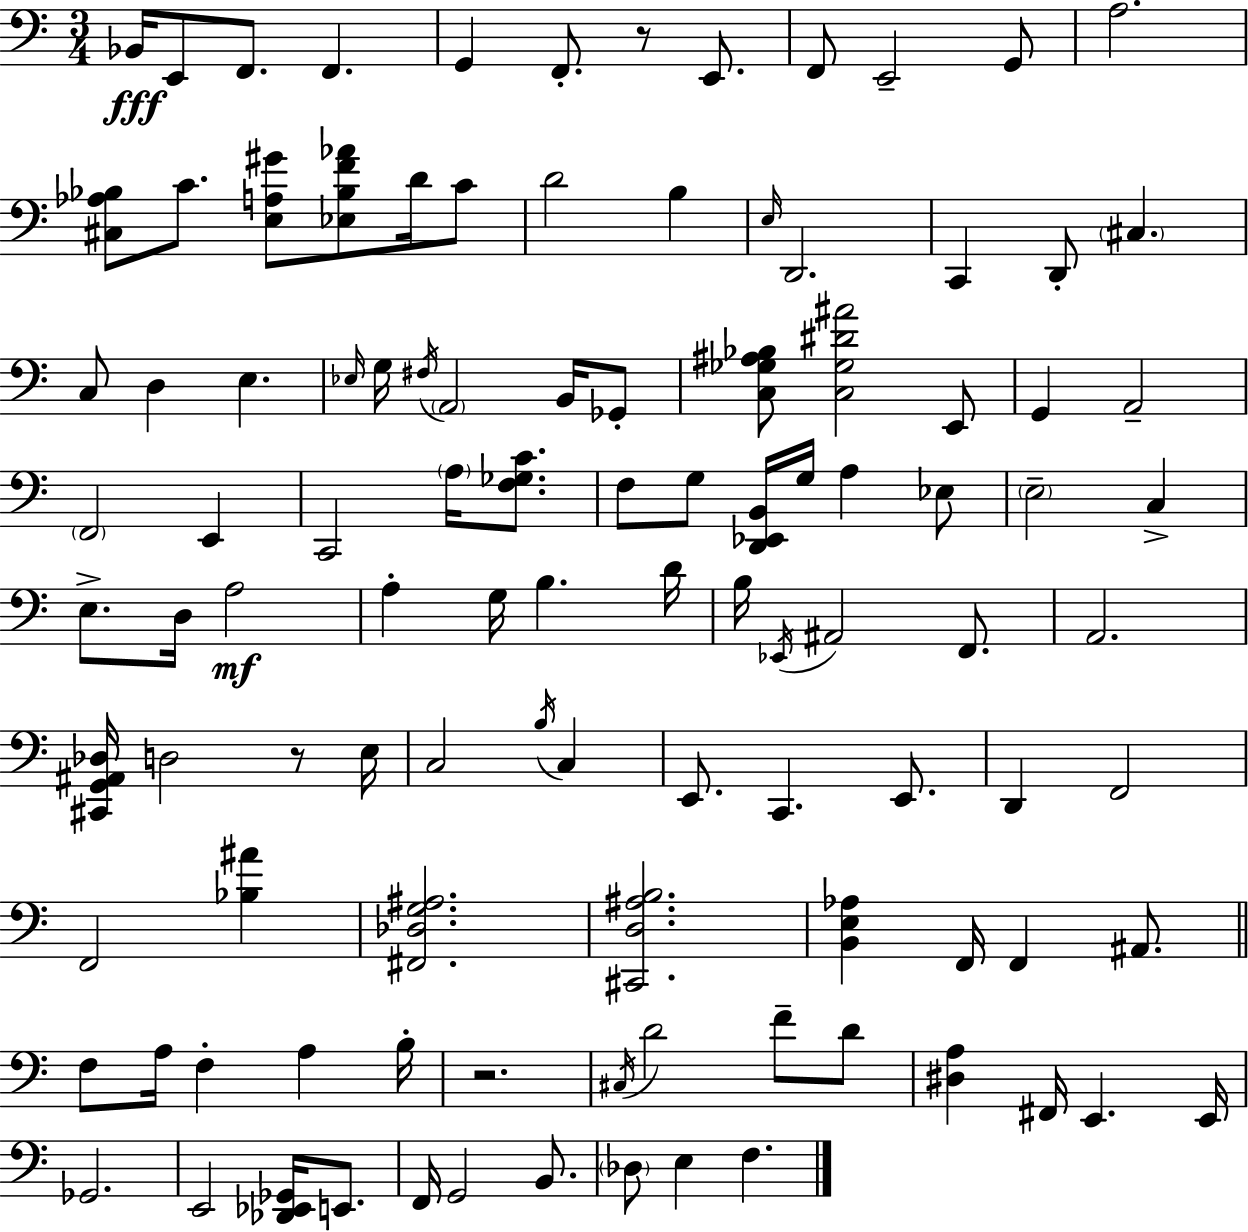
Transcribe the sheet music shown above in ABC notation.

X:1
T:
M:3/4
L:1/8
K:C clef=bass
!fff!_B,,/2 E,, F,,3/2 F,,3 | G,,2 .F,,3/2 z E,,3/2 | F,, !tenuto!E,,4 G,, | A,6 |
[^C,_A,_B,] =C3/2 [E,=A,^G] [_E,_B,F_A] D/2 =C | D4 B,2 | {E,/2} D,,6 | C,,2 .D,, ^C,3 |
C, D,2 E,3 | {_E,/2} G,/2 {/^F,/2} A,,4 B,,/2 ._G,, | [C,_G,^A,_B,] [C,_G,^D^A]4 E,, | G,,2 !tenuto!A,,4 |
F,,4 E,,2 | C,,4 A,/2 [F,_G,C]3/2 | F, G, [D,,_E,,B,,]/2 G,/2 A,2 _E, | !tenuto!E,4 !accent!C,2 |
!accent!E,3/2 D,/2 !mf!A,4 | .A,2 G,/2 B,3 D/2 | B,/2 {/_E,,/2} ^A,,4 F,,3/2 | A,,6 |
[^C,,G,,^A,,_D,]/2 =D,4 z E,/2 | C,4 {/B,/2} C,2 | E,,3/2 C,,3 E,,3/2 | D,,2 F,,4 |
F,,4 [_B,^A]2 | [^F,,_D,G,^A,]6 | [^C,,D,^A,B,]6 | [B,,E,_A,]2 F,,/2 F,,2 ^A,,3/2 ||
K:Am clef=bass
F, A,/2 .F,2 A,2 .B,/2 | z6 | {/^C,/2} D4 !tenuto!F D | [^D,A,]2 ^F,,/2 E,,3 E,,/2 |
_G,,6 | E,,4 [_D,,_E,,_G,,]/2 =E,,3/2 | F,,/2 G,,4 B,,3/2 | _D, E,2 F,3 |]